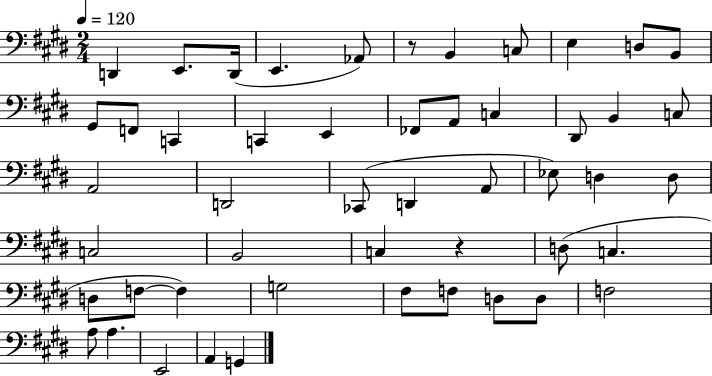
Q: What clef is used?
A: bass